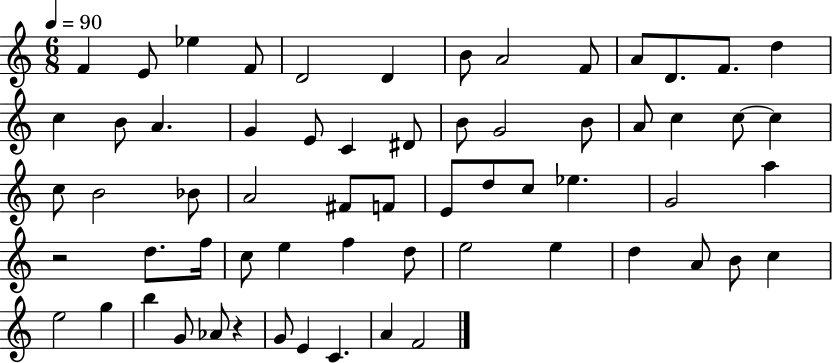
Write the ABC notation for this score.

X:1
T:
M:6/8
L:1/8
Q:1/4=90
K:C
F2 E _e2 F | D4 D2 | B A4 F | A D3/2 F3/2 d2 |
c2 B A3 | G2 E C2 ^D | B G4 B | A c2 c- c2 |
c B4 _B | A4 ^F =F | E d c _e3 | G4 a2 |
z4 d3/2 f/2 | c e2 f2 d | e4 e2 | d2 A B c2 |
e4 g2 | b2 G _A z2 | G E2 C3 | A2 F4 |]